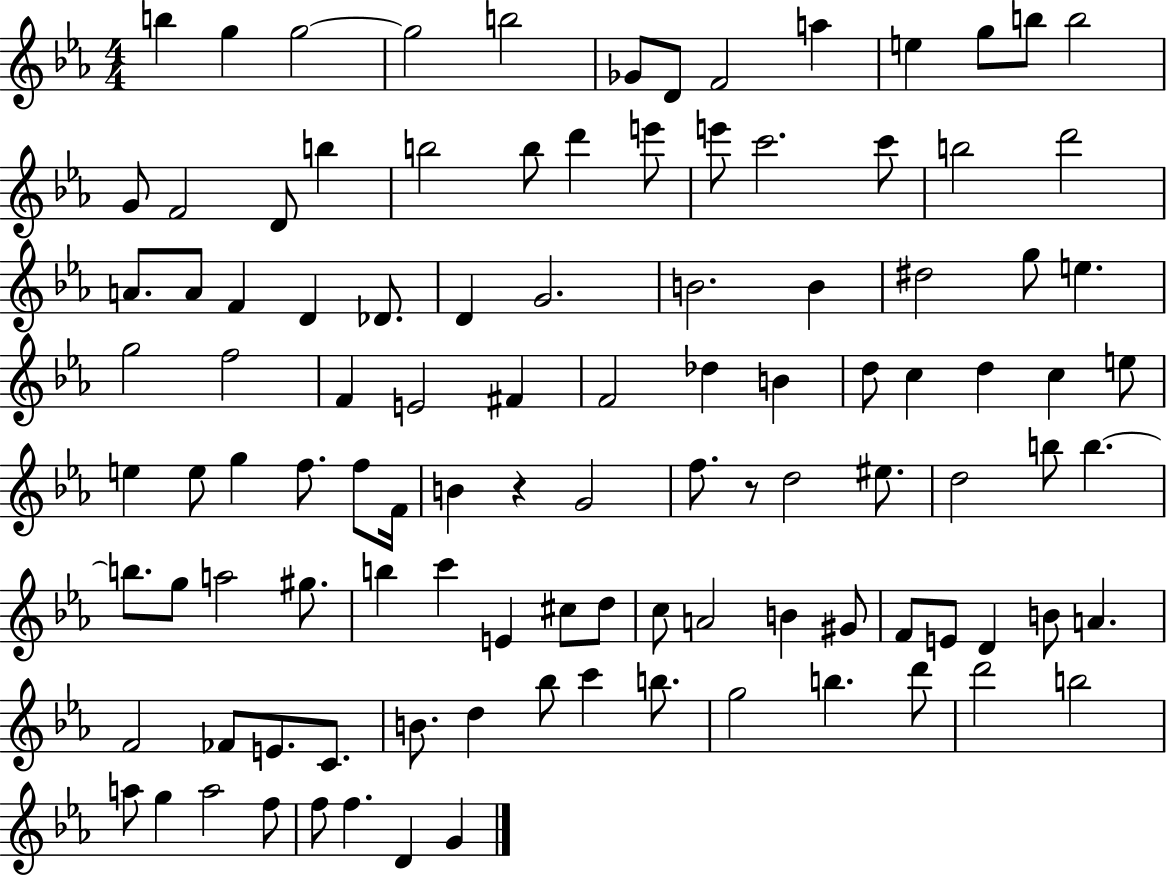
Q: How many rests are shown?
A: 2